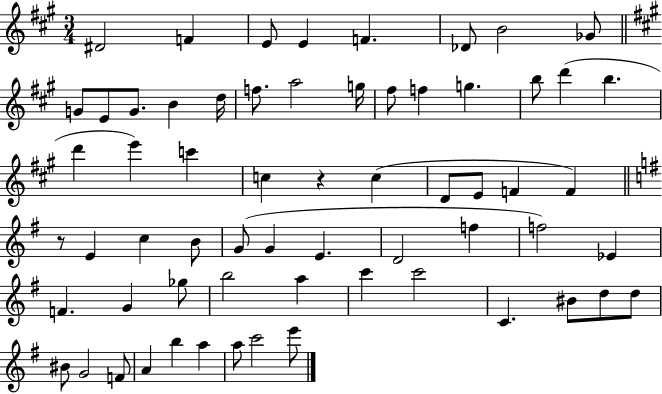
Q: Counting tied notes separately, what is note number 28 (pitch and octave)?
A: D4